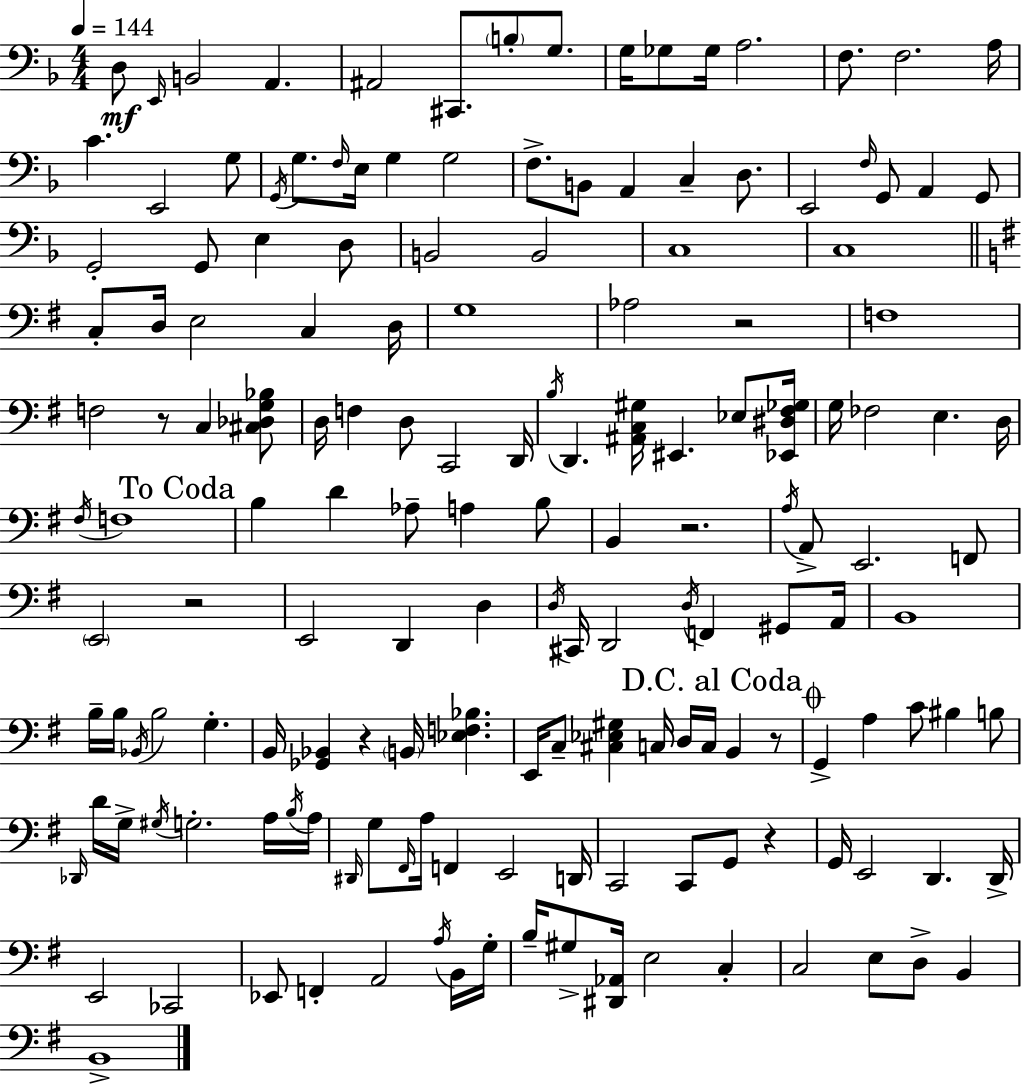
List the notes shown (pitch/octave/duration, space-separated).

D3/e {E2/s} B2/h A2/q. A#2/h C#2/e. B3/e G3/e. G3/s Gb3/e Gb3/s A3/h. F3/e. F3/h. A3/s C4/q. E2/h G3/e {G2/s} G3/e. {F3/s} E3/s G3/q G3/h F3/e. B2/e A2/q C3/q D3/e. E2/h {F3/s} G2/e A2/q G2/e G2/h G2/e E3/q D3/e B2/h B2/h C3/w C3/w C3/e D3/s E3/h C3/q D3/s G3/w Ab3/h R/h F3/w F3/h R/e C3/q [C#3,Db3,G3,Bb3]/e D3/s F3/q D3/e C2/h D2/s {B3/s} D2/q. [A#2,C3,G#3]/s E#2/q. Eb3/e [Eb2,D#3,F#3,Gb3]/s G3/s Fb3/h E3/q. D3/s {F#3/s} F3/w B3/q D4/q Ab3/e A3/q B3/e B2/q R/h. {A3/s} A2/e E2/h. F2/e E2/h R/h E2/h D2/q D3/q {D3/s} C#2/s D2/h {D3/s} F2/q G#2/e A2/s B2/w B3/s B3/s {Bb2/s} B3/h G3/q. B2/s [Gb2,Bb2]/q R/q B2/s [Eb3,F3,Bb3]/q. E2/s C3/e [C#3,Eb3,G#3]/q C3/s D3/s C3/s B2/q R/e G2/q A3/q C4/e B#3/q B3/e {Db2/s} D4/s G3/s {G#3/s} G3/h. A3/s {B3/s} A3/s {D#2/s} G3/e {F#2/s} A3/s F2/q E2/h D2/s C2/h C2/e G2/e R/q G2/s E2/h D2/q. D2/s E2/h Cb2/h Eb2/e F2/q A2/h {A3/s} B2/s G3/s B3/s G#3/e [D#2,Ab2]/s E3/h C3/q C3/h E3/e D3/e B2/q B2/w